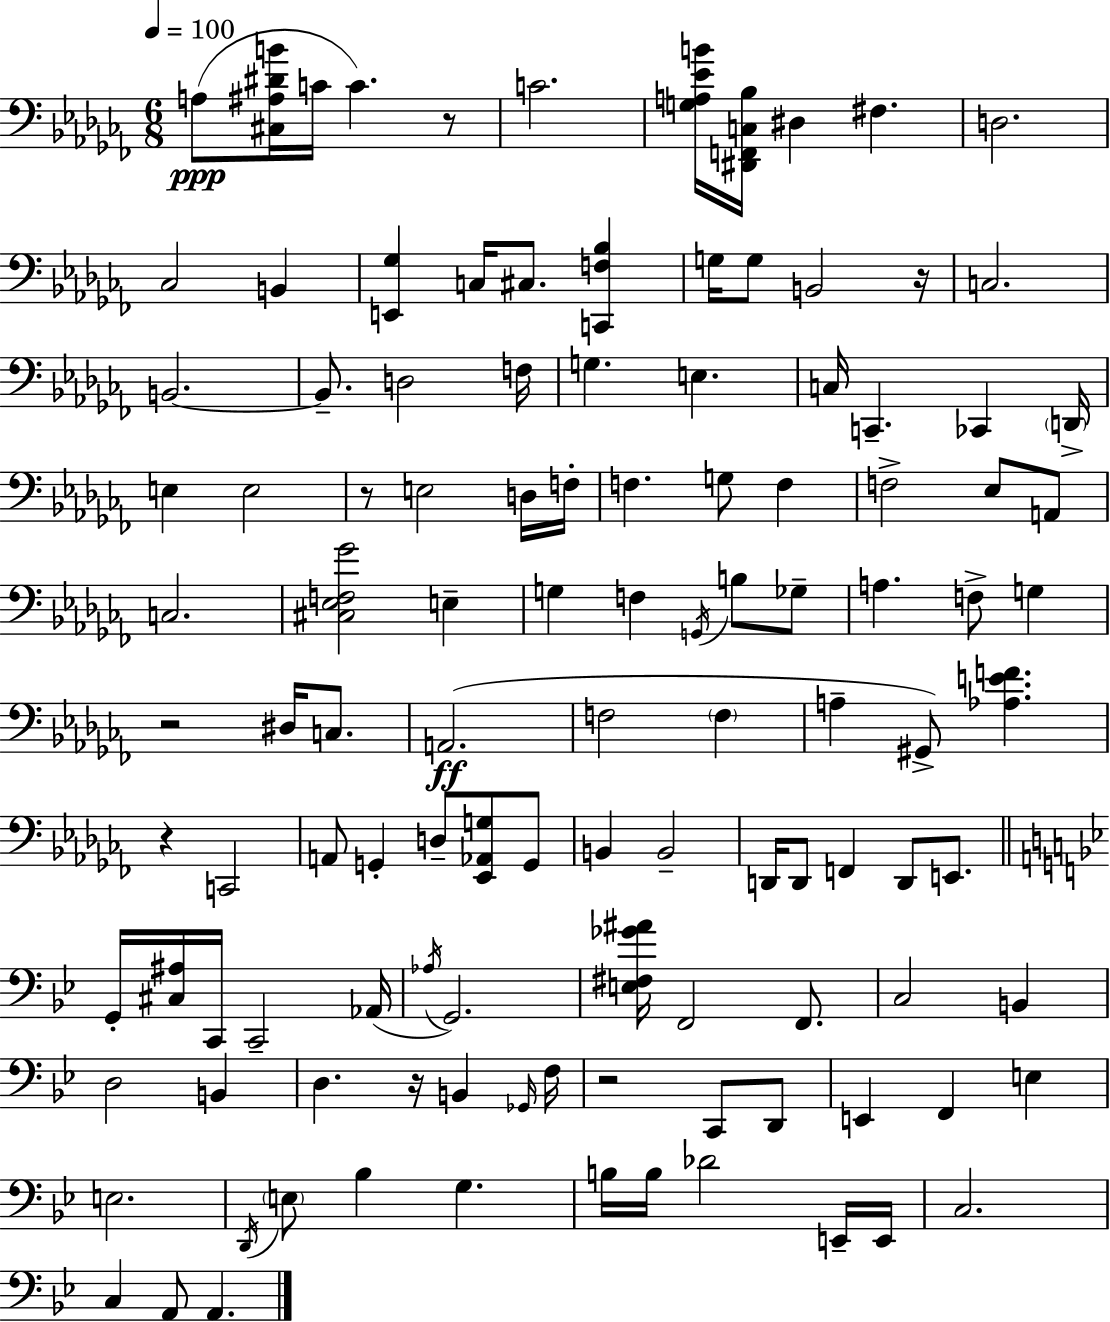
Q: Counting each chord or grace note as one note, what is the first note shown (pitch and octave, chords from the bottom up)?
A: A3